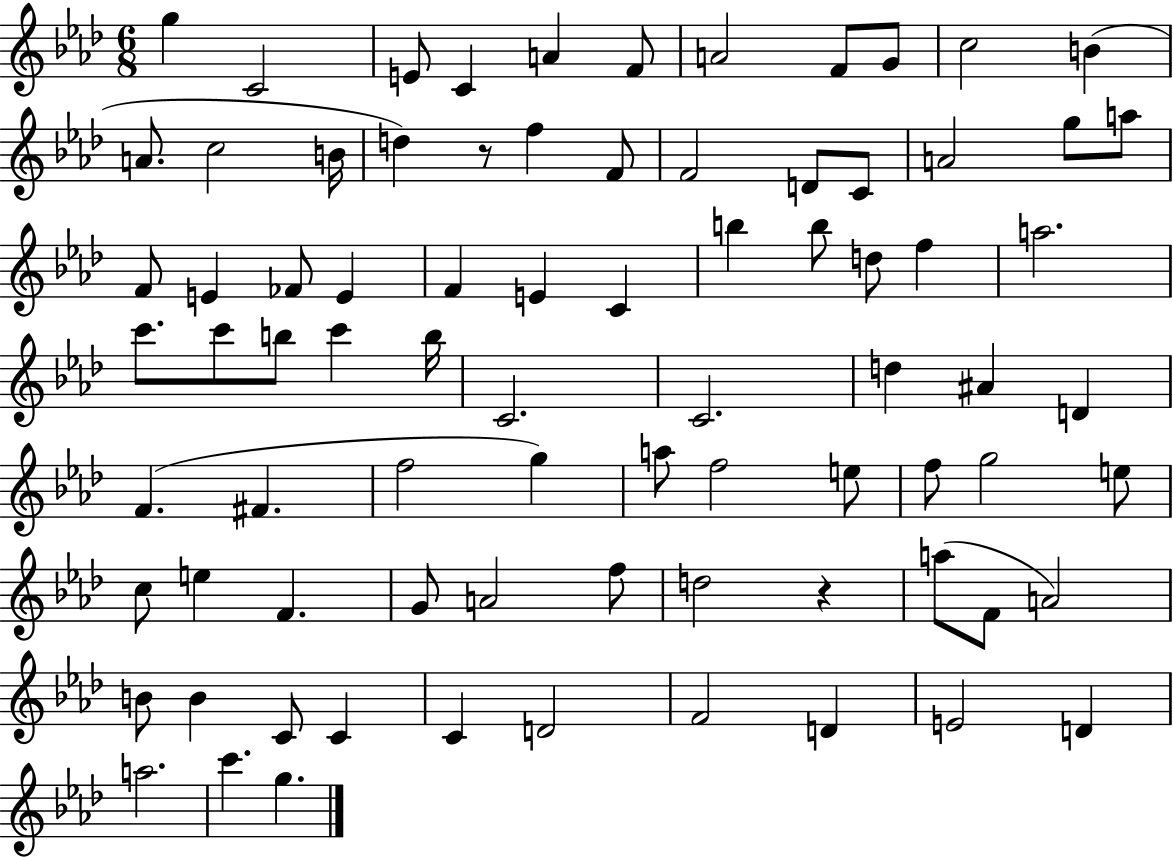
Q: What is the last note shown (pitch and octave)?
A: G5